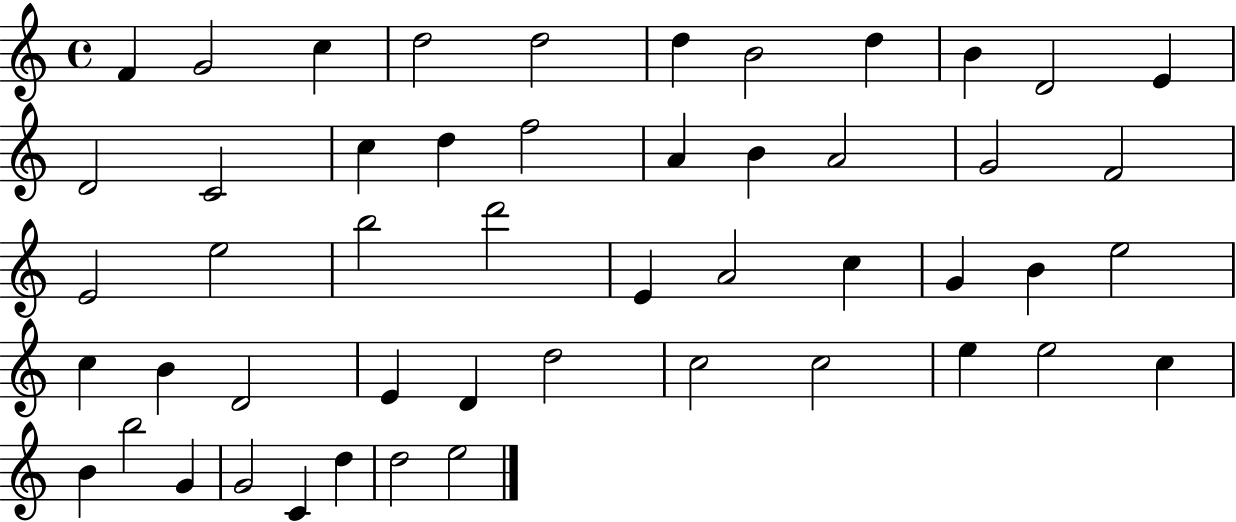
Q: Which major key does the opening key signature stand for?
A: C major